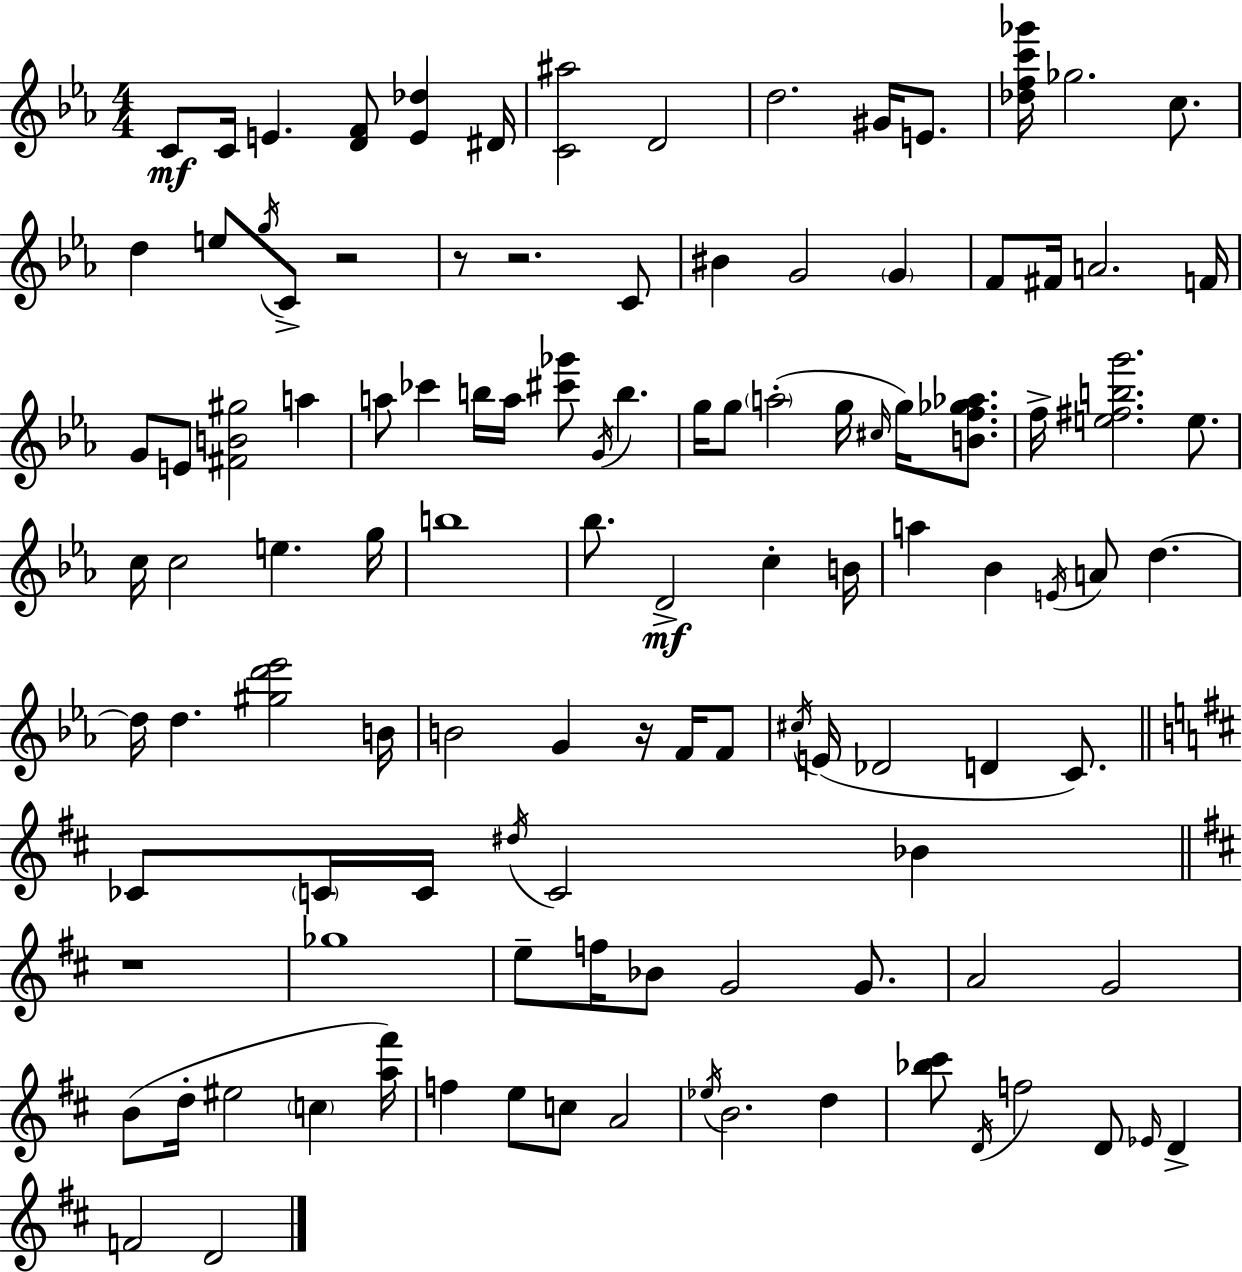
X:1
T:
M:4/4
L:1/8
K:Cm
!mf!C C/2 =E3 [DF] [=E_d]2 ^D/2 | [C^a]4 D4 | d6 ^G/2 =E3/2 | [_dfc'_g']/2 _g6 c3/2 |
d2 =e {/g/2} !accent!C z4 | z z6 C | ^B2 G4 G2 | F ^F/2 =A6 =F/2 |
G =E [^F=B^g]4 =a2 | =a _c'2 =b/2 =a/2 [^c'_g'] {/=G/2} =b3 | g/2 g (.=a4 g/2 {^c/2} g/2) [=Bf_g_a]3/2 | !accent!f/2 [=e^f=bg']6 =e3/2 |
c/2 c4 =e3 g/2 | =b8 | b3/2 !mf!!accent!D4 .c2 =B/2 | =a2 B2 {/=E/2} =A d3- |
d/2 d3 [^gd'e']4 =B/2 | =B4 G2 z/2 F/2 F | {/^c/2} (=E/2 _D4 =D2 =C3/2) ||
K:D
_C =C/2 =C/2 {/^d/2} =C4 _B2 ||
K:Bm
z8 | _g8 | !tenuto!e =f/2 _B G4 G3/2 | A4 G4 |
(B .d/2 ^e4 =c2 [af']/2) | =f2 e =c A4 | {/_e/2} B6 d2 | [_bc'] {/D/2} =f4 D {_E/2} !accent!D2 |
=F4 D4 |]